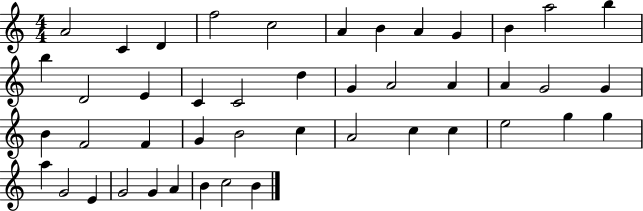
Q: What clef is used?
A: treble